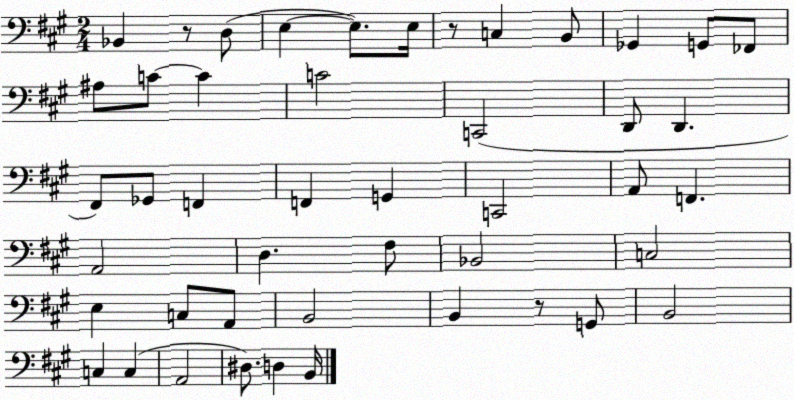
X:1
T:
M:2/4
L:1/8
K:A clef=bass
_B,,2 z (D, | E,2- E,3/2) E,/2 | z =C,2 B,, | _G,,2 =G,, _F,, |
^A, =C- =C2 | =C4 | (=C,,4 | D,, D,,3 |
F,,) _G,, =F,,2 | =F,,2 =G,,2 | =C,,4 | A,, =F,,3 |
A,,4 | D,3 F, | _B,,4 | =C,4 |
E,2 =C, A,, | B,,4 | B,,2 z =G,, | B,,4 |
=C,2 (=C,2 | A,,4 | ^D,3/2) =D,2 B,,/2 |]